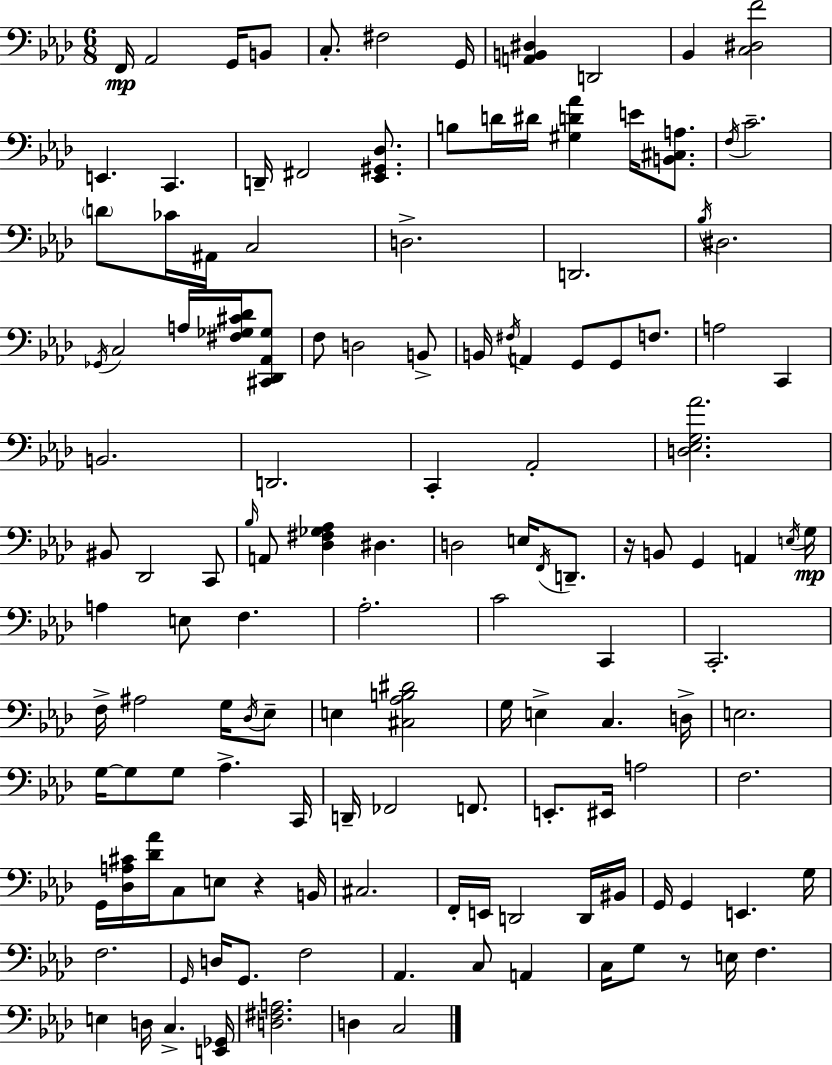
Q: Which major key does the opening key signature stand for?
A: Ab major